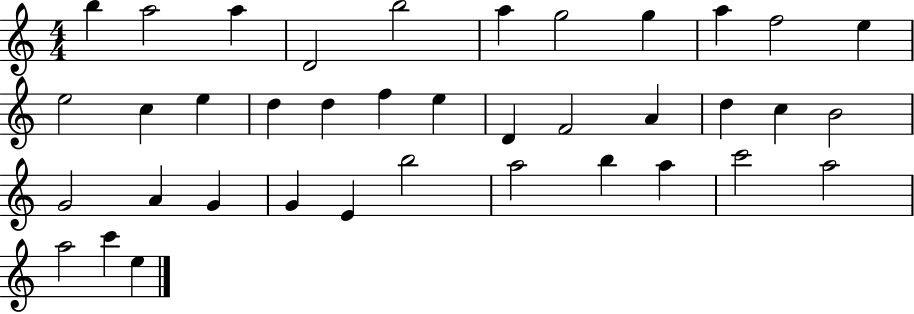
{
  \clef treble
  \numericTimeSignature
  \time 4/4
  \key c \major
  b''4 a''2 a''4 | d'2 b''2 | a''4 g''2 g''4 | a''4 f''2 e''4 | \break e''2 c''4 e''4 | d''4 d''4 f''4 e''4 | d'4 f'2 a'4 | d''4 c''4 b'2 | \break g'2 a'4 g'4 | g'4 e'4 b''2 | a''2 b''4 a''4 | c'''2 a''2 | \break a''2 c'''4 e''4 | \bar "|."
}